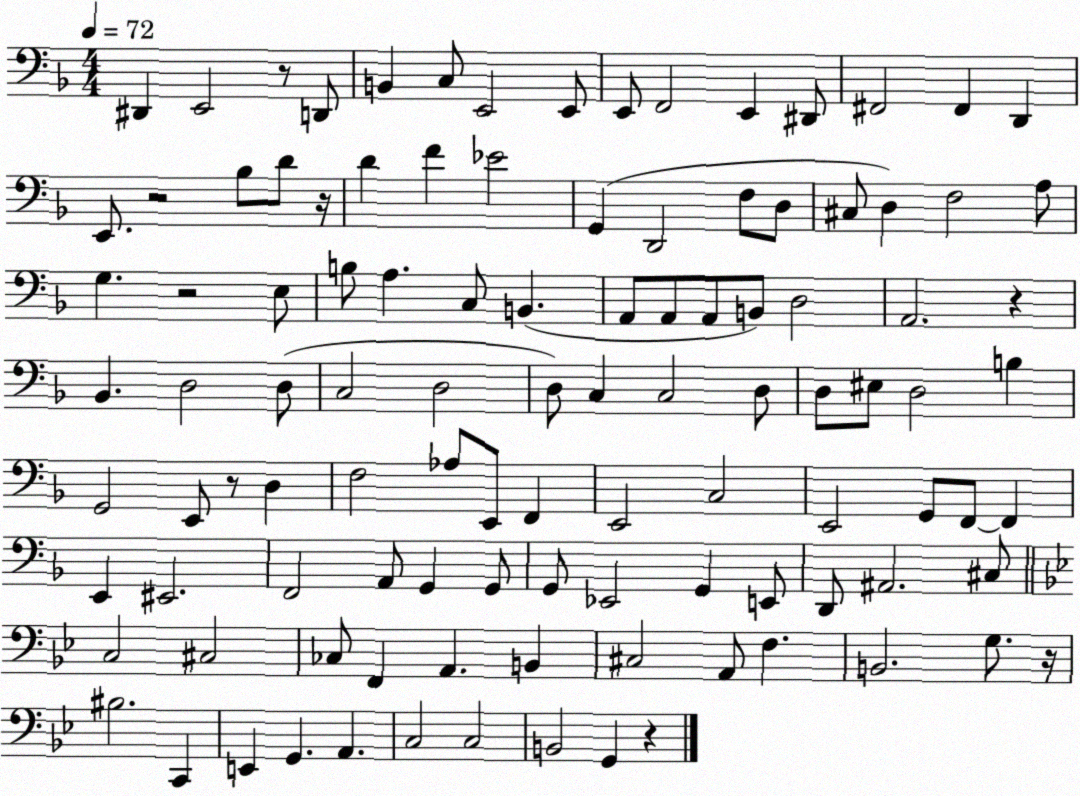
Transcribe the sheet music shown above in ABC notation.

X:1
T:
M:4/4
L:1/8
Q:1/4=72
K:F clef=bass
^D,,2 E,,4 z =D,, | =B,,2 C, E,,4 E,, | E,, F,,4 E,,2 ^D,, | ^F,,4 ^F,,2 D,,2 |
E,,3/2 z4 B, D z/2 | D2 F2 _E4 | (G,,2 D,,4 F, D, | ^C, D,2) F,4 A, |
G,3 z4 E, | =B, A,3 C, (=B,,3 | A,, A,, A,, =B,,) D,4 | A,,6 z2 |
B,,3 D,4 (D, | C,4 D,4 | D,) C,2 C,4 D, | D, ^E, D,4 =B,2 |
G,,4 E,, z D,2 | F,4 _A, E,, F,,2 | E,,4 C,4 | E,,4 G,, F,,- F,,2 |
E,,2 ^E,,6 | F,,4 A,, G,,2 G,, | G,, _E,,4 G,,2 =E,, | D,, ^A,,6 ^C, ||
K:Bb clef=bass
C,4 ^C,4 | _C, F,,2 A,,3 =B,,2 | ^C,4 A,, F,3 | =B,,6 G,3/2 z/2 |
^B,6 C,,2 | =E,,2 G,,3 A,,3 | C,4 C,4 | =B,,4 G,,2 z2 |]